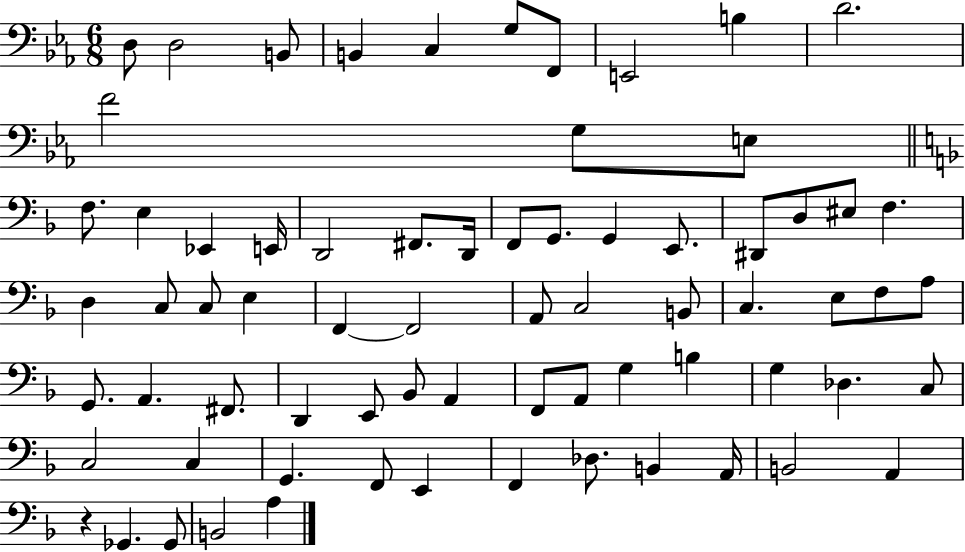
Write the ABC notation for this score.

X:1
T:
M:6/8
L:1/8
K:Eb clef=bass
D, D,4 =B,, | =B,,2 C,2 G, F,, | =E,,4 =B,2 | D6 |
F4 G, =E, ||
K:F clef=bass
F,3/2 E,2 _E,,2 =E,,/2 | D,,4 ^F,,3/2 D,,/2 | F,, G,,3/2 G,,2 E,,3/2 | ^D,, =D, ^E, F,3 |
D,2 C, C, E,2 | F,,2- F,,4 | A,, C,4 =B,, | C,3 E, F, A, |
G,,3/2 A,,3 ^F,,3/2 | D,,2 E,, B,, A,,2 | F,, A,, G,2 =B,2 | G,2 _D,3 C, |
C,4 C,2 | G,,3 F,, E,,2 | F,,2 _D,3/2 =B,,2 A,,/2 | =B,,4 A,,2 |
z2 _G,,3 _G,, | =B,,4 A,2 |]